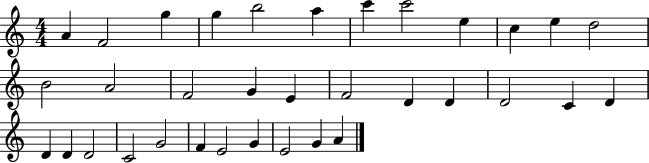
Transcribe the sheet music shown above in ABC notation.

X:1
T:
M:4/4
L:1/8
K:C
A2 F4 g2 | g2 b4 a2 | c'2 c'4 e2 | c2 e2 d4 |
B4 A4 | F4 G2 E2 | F4 D2 D2 | D4 C2 D2 |
D2 D2 D4 | C4 G4 | F2 E4 G2 | E4 G2 A2 |]